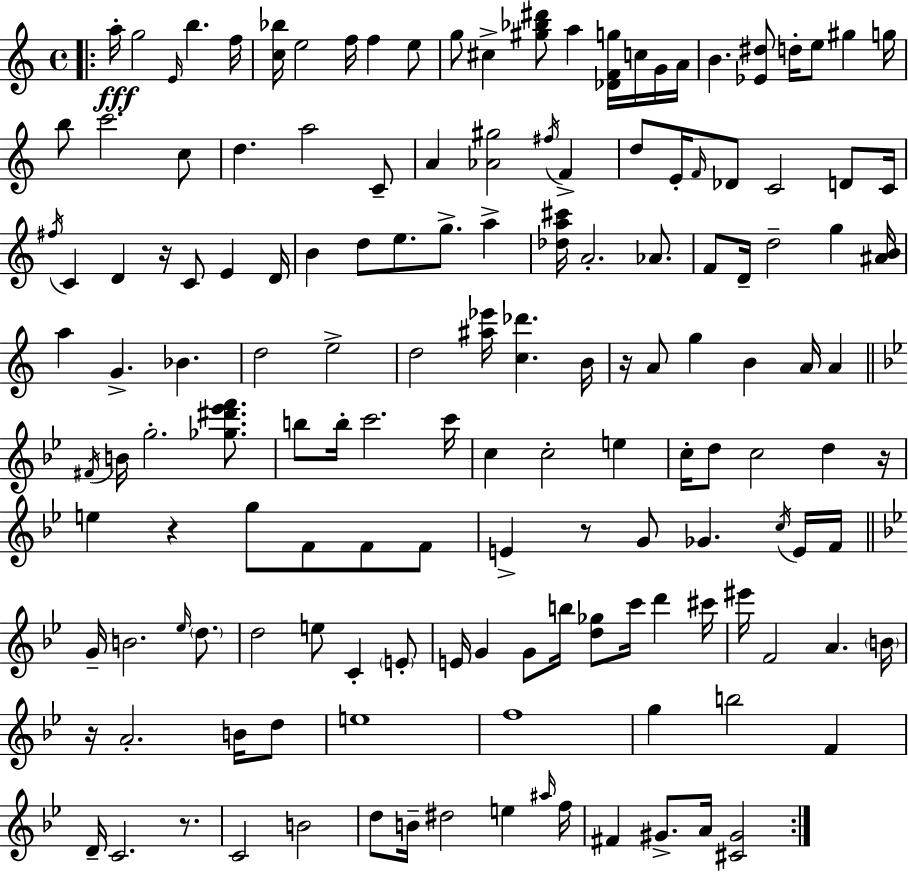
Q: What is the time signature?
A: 4/4